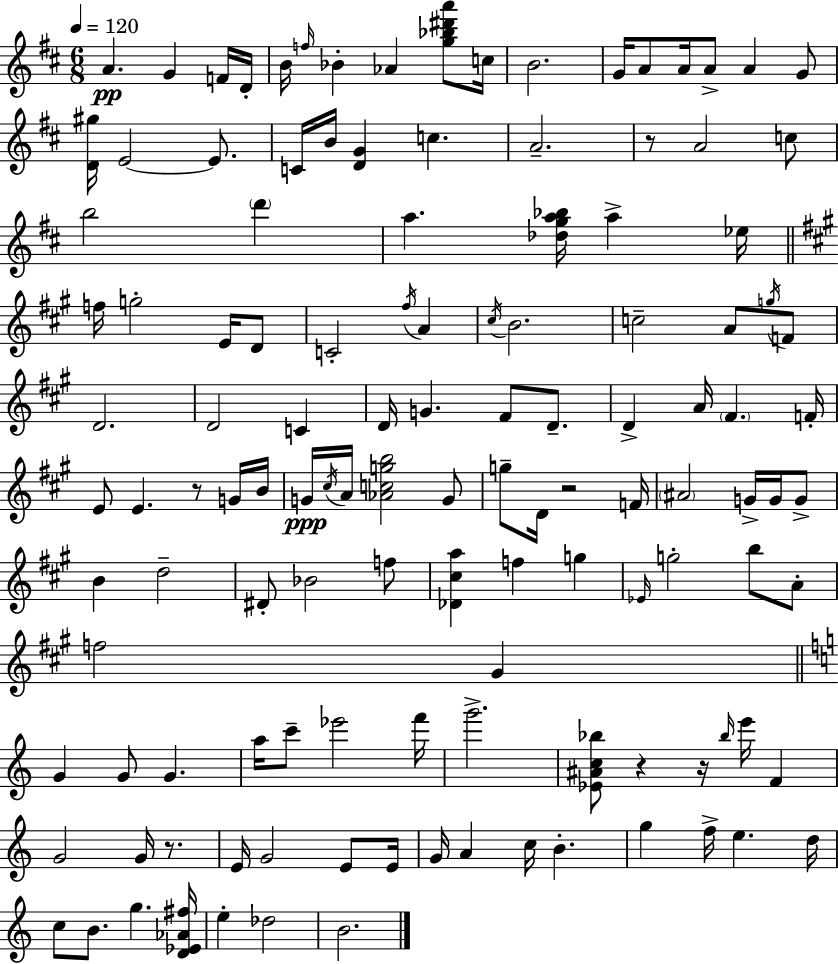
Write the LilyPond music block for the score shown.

{
  \clef treble
  \numericTimeSignature
  \time 6/8
  \key d \major
  \tempo 4 = 120
  a'4.\pp g'4 f'16 d'16-. | b'16 \grace { f''16 } bes'4-. aes'4 <g'' bes'' dis''' a'''>8 c''16 | b'2. | g'16 a'8 a'16 a'8-> a'4 g'8 | \break <d' gis''>16 e'2~ e'8. | c'16 b'16 <d' g'>4 c''4. | a'2.-- | r8 a'2 c''8 | \break b''2 \parenthesize d'''4 | a''4. <des'' g'' a'' bes''>16 a''4-> ees''16 | \bar "||" \break \key a \major f''16 g''2-. e'16 d'8 | c'2-. \acciaccatura { fis''16 } a'4 | \acciaccatura { cis''16 } b'2. | c''2-- a'8 \acciaccatura { g''16 } f'8 | \break d'2. | d'2 c'4 | d'16 g'4. fis'8 d'8.-- | d'4-> a'16 \parenthesize fis'4. f'16-. | \break e'8 e'4. r8 g'16 b'16 | g'16\ppp \acciaccatura { cis''16 } a'16 <aes' c'' g'' b''>2 g'8 | g''8-- d'16 r2 f'16 | \parenthesize ais'2 g'16-> g'16 g'8-> | \break b'4 d''2-- | dis'8-. bes'2 f''8 | <des' cis'' a''>4 f''4 g''4 | \grace { ees'16 } g''2-. b''8 a'8-. | \break f''2 gis'4 | \bar "||" \break \key c \major g'4 g'8 g'4. | a''16 c'''8-- ees'''2 f'''16 | g'''2.-> | <ees' ais' c'' bes''>8 r4 r16 \grace { bes''16 } e'''16 f'4 | \break g'2 g'16 r8. | e'16 g'2 e'8 e'16 | g'16 a'4 c''16 b'4.-. | g''4 f''16-> e''4. d''16 | \break c''8 b'8. g''4. <d' ees' aes' fis''>16 | e''4-. des''2 | b'2. | \bar "|."
}